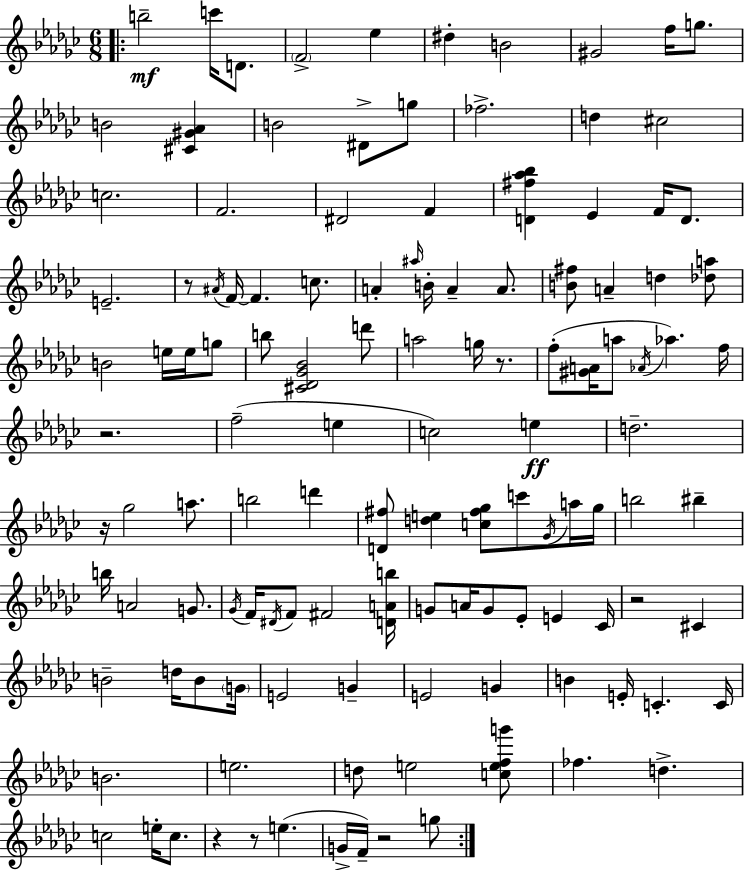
{
  \clef treble
  \numericTimeSignature
  \time 6/8
  \key ees \minor
  \repeat volta 2 { \bar ".|:" b''2--\mf c'''16 d'8. | \parenthesize f'2-> ees''4 | dis''4-. b'2 | gis'2 f''16 g''8. | \break b'2 <cis' gis' aes'>4 | b'2 dis'8-> g''8 | fes''2.-> | d''4 cis''2 | \break c''2. | f'2. | dis'2 f'4 | <d' fis'' aes'' bes''>4 ees'4 f'16 d'8. | \break e'2.-- | r8 \acciaccatura { ais'16 } f'16~ f'4. c''8. | a'4-. \grace { ais''16 } b'16-. a'4-- a'8. | <b' fis''>8 a'4-- d''4 <des'' a''>8 | \break b'2 e''16 e''16 g''8 | b''8 <cis' des' ges' bes'>2 d'''8 | a''2 g''16 r8. | f''8-.( <gis' a'>16 a''8 \acciaccatura { aes'16 }) aes''4. f''16 | \break r2. | f''2--( e''4 | c''2) e''4\ff | d''2.-- | \break r16 ges''2 a''8. | b''2 d'''4 | <d' fis''>8 <d'' e''>4 <c'' fis'' ges''>8 c'''8 \acciaccatura { ges'16 } a''16 ges''16 | b''2 bis''4-- | \break b''16 a'2 g'8. | \acciaccatura { ges'16 } f'16 \acciaccatura { dis'16 } f'8 fis'2 <d' a' b''>16 | g'8 a'16 g'8 ees'8-. e'4 ces'16 | r2 cis'4 | \break b'2-- d''16 b'8 \parenthesize g'16 | e'2 g'4-- | e'2 g'4 | b'4 e'16-. c'4.-. c'16 | \break b'2. | e''2. | d''8 e''2 <c'' e'' f'' g'''>8 | fes''4. d''4.-> | \break c''2 e''16-. c''8. | r4 r8 e''4.( | g'16-> f'16--) r2 g''8 | }
}